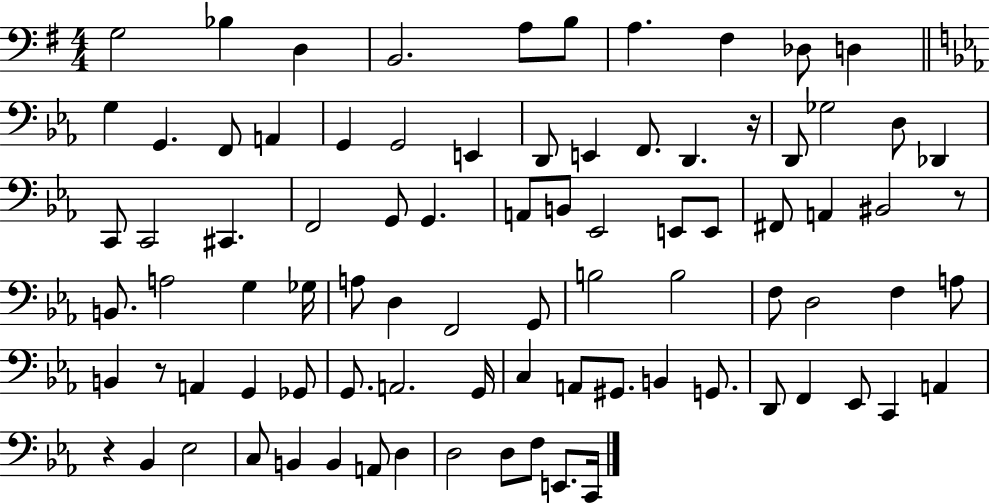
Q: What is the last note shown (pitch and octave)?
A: C2